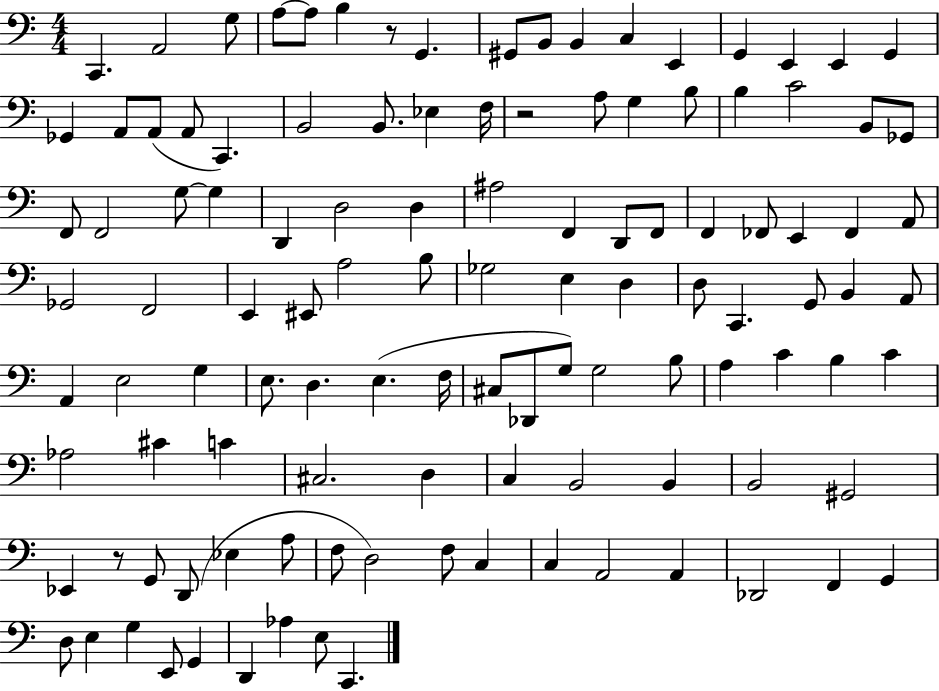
X:1
T:
M:4/4
L:1/8
K:C clef=bass
C,,3 A,,4 G, | A,- A, B,2 z G,,3 | ^G,, B,, B,,2 C,2 E,,2 | G,,2 E,,2 E,,2 G,,2 |
_G,,2 A,, (A,, A,, C,,3) | B,,4 B,,3/2 _E,2 F,/2 | z4 A, G,2 B, | B,2 C4 B,, _G,, |
F,, F,,4 G,- G,2 | D,,2 D,4 D,2 | ^A,4 F,,2 D,, F,, | F,,2 _F,, E,,2 _F,,2 A,, |
_G,,4 F,,4 | E,,2 ^E,, A,4 B, | _G,4 E,2 D,2 | D, C,,3 G,, B,,2 A,, |
A,,2 E,4 G,2 | E,3/2 D,3 (E,3 F,/2 | ^C, _D,, G,) G,4 B, | A,2 C2 B,2 C2 |
_A,4 ^C2 =C2 | ^C,6 D,2 | C,2 B,,4 B,,2 | B,,4 ^G,,4 |
_E,,2 z G,, (D,, _E,2 A, | F, D,4) F, C,2 | C,2 A,,4 A,,2 | _D,,4 F,,2 G,,2 |
D, E,2 G,2 E,, G,,2 | D,,2 _A,2 E, C,,3 |]